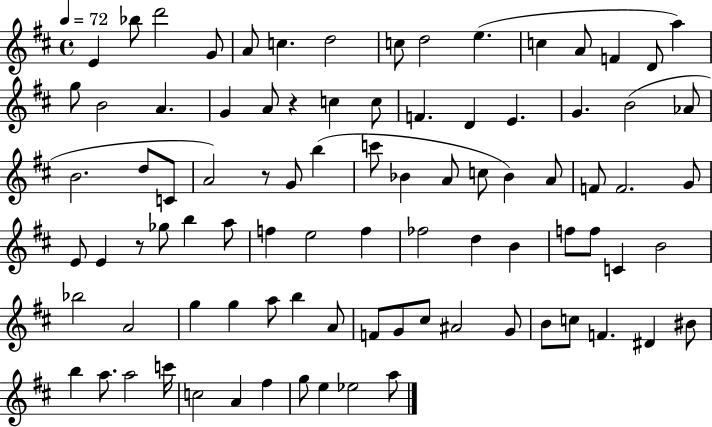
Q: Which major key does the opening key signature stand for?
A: D major